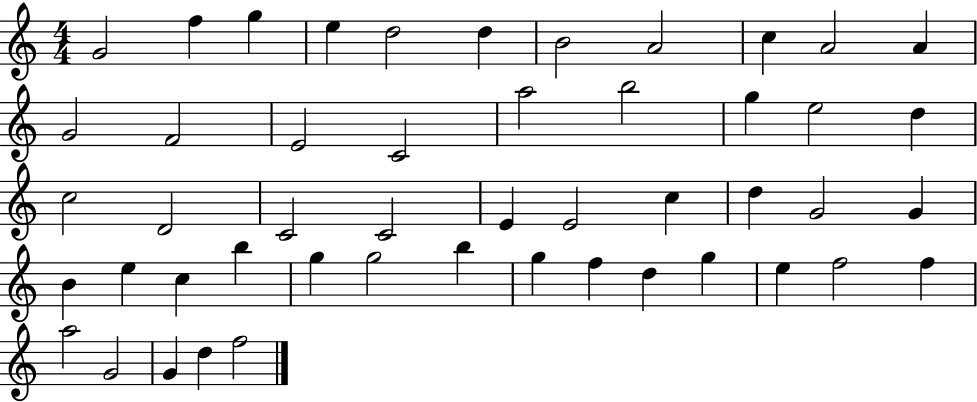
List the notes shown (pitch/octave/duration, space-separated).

G4/h F5/q G5/q E5/q D5/h D5/q B4/h A4/h C5/q A4/h A4/q G4/h F4/h E4/h C4/h A5/h B5/h G5/q E5/h D5/q C5/h D4/h C4/h C4/h E4/q E4/h C5/q D5/q G4/h G4/q B4/q E5/q C5/q B5/q G5/q G5/h B5/q G5/q F5/q D5/q G5/q E5/q F5/h F5/q A5/h G4/h G4/q D5/q F5/h